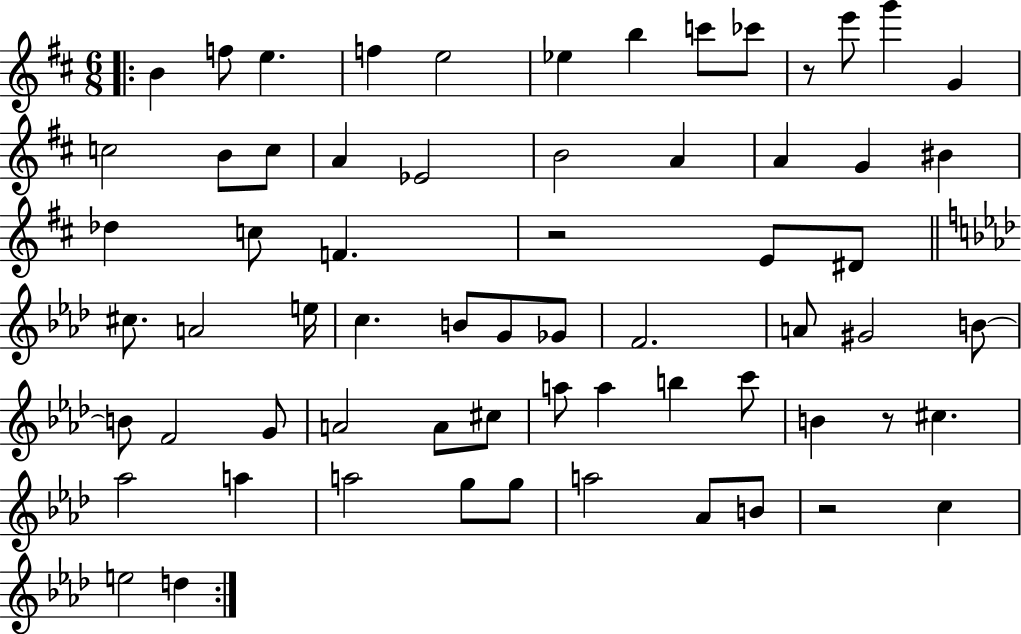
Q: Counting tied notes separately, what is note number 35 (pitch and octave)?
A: F4